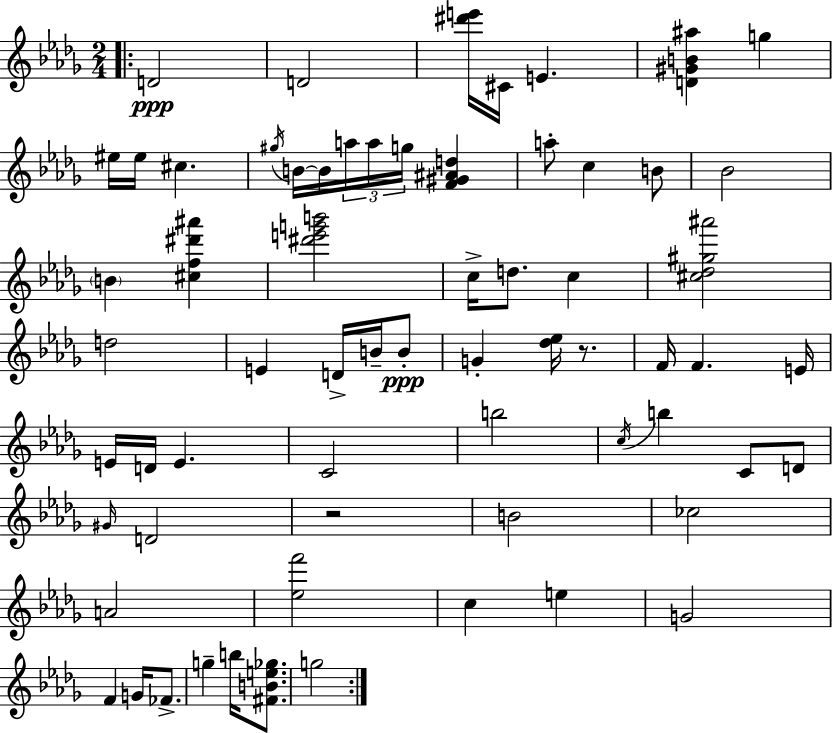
D4/h D4/h [D#6,E6]/s C#4/s E4/q. [D4,G#4,B4,A#5]/q G5/q E#5/s E#5/s C#5/q. {G#5/s} B4/s B4/s 3(A5/s A5/s G5/s) [F4,G#4,A#4,D5]/q A5/e C5/q B4/e Bb4/h B4/q [C#5,F5,D#6,A#6]/q [D#6,E6,G6,B6]/h C5/s D5/e. C5/q [C#5,Db5,G#5,A#6]/h D5/h E4/q D4/s B4/s B4/e G4/q [Db5,Eb5]/s R/e. F4/s F4/q. E4/s E4/s D4/s E4/q. C4/h B5/h {C5/s} B5/q C4/e D4/e {G#4/s} D4/h R/h B4/h Cb5/h A4/h [Eb5,F6]/h C5/q E5/q G4/h F4/q G4/s Fb4/e. G5/q B5/s [F#4,B4,E5,Gb5]/e. G5/h